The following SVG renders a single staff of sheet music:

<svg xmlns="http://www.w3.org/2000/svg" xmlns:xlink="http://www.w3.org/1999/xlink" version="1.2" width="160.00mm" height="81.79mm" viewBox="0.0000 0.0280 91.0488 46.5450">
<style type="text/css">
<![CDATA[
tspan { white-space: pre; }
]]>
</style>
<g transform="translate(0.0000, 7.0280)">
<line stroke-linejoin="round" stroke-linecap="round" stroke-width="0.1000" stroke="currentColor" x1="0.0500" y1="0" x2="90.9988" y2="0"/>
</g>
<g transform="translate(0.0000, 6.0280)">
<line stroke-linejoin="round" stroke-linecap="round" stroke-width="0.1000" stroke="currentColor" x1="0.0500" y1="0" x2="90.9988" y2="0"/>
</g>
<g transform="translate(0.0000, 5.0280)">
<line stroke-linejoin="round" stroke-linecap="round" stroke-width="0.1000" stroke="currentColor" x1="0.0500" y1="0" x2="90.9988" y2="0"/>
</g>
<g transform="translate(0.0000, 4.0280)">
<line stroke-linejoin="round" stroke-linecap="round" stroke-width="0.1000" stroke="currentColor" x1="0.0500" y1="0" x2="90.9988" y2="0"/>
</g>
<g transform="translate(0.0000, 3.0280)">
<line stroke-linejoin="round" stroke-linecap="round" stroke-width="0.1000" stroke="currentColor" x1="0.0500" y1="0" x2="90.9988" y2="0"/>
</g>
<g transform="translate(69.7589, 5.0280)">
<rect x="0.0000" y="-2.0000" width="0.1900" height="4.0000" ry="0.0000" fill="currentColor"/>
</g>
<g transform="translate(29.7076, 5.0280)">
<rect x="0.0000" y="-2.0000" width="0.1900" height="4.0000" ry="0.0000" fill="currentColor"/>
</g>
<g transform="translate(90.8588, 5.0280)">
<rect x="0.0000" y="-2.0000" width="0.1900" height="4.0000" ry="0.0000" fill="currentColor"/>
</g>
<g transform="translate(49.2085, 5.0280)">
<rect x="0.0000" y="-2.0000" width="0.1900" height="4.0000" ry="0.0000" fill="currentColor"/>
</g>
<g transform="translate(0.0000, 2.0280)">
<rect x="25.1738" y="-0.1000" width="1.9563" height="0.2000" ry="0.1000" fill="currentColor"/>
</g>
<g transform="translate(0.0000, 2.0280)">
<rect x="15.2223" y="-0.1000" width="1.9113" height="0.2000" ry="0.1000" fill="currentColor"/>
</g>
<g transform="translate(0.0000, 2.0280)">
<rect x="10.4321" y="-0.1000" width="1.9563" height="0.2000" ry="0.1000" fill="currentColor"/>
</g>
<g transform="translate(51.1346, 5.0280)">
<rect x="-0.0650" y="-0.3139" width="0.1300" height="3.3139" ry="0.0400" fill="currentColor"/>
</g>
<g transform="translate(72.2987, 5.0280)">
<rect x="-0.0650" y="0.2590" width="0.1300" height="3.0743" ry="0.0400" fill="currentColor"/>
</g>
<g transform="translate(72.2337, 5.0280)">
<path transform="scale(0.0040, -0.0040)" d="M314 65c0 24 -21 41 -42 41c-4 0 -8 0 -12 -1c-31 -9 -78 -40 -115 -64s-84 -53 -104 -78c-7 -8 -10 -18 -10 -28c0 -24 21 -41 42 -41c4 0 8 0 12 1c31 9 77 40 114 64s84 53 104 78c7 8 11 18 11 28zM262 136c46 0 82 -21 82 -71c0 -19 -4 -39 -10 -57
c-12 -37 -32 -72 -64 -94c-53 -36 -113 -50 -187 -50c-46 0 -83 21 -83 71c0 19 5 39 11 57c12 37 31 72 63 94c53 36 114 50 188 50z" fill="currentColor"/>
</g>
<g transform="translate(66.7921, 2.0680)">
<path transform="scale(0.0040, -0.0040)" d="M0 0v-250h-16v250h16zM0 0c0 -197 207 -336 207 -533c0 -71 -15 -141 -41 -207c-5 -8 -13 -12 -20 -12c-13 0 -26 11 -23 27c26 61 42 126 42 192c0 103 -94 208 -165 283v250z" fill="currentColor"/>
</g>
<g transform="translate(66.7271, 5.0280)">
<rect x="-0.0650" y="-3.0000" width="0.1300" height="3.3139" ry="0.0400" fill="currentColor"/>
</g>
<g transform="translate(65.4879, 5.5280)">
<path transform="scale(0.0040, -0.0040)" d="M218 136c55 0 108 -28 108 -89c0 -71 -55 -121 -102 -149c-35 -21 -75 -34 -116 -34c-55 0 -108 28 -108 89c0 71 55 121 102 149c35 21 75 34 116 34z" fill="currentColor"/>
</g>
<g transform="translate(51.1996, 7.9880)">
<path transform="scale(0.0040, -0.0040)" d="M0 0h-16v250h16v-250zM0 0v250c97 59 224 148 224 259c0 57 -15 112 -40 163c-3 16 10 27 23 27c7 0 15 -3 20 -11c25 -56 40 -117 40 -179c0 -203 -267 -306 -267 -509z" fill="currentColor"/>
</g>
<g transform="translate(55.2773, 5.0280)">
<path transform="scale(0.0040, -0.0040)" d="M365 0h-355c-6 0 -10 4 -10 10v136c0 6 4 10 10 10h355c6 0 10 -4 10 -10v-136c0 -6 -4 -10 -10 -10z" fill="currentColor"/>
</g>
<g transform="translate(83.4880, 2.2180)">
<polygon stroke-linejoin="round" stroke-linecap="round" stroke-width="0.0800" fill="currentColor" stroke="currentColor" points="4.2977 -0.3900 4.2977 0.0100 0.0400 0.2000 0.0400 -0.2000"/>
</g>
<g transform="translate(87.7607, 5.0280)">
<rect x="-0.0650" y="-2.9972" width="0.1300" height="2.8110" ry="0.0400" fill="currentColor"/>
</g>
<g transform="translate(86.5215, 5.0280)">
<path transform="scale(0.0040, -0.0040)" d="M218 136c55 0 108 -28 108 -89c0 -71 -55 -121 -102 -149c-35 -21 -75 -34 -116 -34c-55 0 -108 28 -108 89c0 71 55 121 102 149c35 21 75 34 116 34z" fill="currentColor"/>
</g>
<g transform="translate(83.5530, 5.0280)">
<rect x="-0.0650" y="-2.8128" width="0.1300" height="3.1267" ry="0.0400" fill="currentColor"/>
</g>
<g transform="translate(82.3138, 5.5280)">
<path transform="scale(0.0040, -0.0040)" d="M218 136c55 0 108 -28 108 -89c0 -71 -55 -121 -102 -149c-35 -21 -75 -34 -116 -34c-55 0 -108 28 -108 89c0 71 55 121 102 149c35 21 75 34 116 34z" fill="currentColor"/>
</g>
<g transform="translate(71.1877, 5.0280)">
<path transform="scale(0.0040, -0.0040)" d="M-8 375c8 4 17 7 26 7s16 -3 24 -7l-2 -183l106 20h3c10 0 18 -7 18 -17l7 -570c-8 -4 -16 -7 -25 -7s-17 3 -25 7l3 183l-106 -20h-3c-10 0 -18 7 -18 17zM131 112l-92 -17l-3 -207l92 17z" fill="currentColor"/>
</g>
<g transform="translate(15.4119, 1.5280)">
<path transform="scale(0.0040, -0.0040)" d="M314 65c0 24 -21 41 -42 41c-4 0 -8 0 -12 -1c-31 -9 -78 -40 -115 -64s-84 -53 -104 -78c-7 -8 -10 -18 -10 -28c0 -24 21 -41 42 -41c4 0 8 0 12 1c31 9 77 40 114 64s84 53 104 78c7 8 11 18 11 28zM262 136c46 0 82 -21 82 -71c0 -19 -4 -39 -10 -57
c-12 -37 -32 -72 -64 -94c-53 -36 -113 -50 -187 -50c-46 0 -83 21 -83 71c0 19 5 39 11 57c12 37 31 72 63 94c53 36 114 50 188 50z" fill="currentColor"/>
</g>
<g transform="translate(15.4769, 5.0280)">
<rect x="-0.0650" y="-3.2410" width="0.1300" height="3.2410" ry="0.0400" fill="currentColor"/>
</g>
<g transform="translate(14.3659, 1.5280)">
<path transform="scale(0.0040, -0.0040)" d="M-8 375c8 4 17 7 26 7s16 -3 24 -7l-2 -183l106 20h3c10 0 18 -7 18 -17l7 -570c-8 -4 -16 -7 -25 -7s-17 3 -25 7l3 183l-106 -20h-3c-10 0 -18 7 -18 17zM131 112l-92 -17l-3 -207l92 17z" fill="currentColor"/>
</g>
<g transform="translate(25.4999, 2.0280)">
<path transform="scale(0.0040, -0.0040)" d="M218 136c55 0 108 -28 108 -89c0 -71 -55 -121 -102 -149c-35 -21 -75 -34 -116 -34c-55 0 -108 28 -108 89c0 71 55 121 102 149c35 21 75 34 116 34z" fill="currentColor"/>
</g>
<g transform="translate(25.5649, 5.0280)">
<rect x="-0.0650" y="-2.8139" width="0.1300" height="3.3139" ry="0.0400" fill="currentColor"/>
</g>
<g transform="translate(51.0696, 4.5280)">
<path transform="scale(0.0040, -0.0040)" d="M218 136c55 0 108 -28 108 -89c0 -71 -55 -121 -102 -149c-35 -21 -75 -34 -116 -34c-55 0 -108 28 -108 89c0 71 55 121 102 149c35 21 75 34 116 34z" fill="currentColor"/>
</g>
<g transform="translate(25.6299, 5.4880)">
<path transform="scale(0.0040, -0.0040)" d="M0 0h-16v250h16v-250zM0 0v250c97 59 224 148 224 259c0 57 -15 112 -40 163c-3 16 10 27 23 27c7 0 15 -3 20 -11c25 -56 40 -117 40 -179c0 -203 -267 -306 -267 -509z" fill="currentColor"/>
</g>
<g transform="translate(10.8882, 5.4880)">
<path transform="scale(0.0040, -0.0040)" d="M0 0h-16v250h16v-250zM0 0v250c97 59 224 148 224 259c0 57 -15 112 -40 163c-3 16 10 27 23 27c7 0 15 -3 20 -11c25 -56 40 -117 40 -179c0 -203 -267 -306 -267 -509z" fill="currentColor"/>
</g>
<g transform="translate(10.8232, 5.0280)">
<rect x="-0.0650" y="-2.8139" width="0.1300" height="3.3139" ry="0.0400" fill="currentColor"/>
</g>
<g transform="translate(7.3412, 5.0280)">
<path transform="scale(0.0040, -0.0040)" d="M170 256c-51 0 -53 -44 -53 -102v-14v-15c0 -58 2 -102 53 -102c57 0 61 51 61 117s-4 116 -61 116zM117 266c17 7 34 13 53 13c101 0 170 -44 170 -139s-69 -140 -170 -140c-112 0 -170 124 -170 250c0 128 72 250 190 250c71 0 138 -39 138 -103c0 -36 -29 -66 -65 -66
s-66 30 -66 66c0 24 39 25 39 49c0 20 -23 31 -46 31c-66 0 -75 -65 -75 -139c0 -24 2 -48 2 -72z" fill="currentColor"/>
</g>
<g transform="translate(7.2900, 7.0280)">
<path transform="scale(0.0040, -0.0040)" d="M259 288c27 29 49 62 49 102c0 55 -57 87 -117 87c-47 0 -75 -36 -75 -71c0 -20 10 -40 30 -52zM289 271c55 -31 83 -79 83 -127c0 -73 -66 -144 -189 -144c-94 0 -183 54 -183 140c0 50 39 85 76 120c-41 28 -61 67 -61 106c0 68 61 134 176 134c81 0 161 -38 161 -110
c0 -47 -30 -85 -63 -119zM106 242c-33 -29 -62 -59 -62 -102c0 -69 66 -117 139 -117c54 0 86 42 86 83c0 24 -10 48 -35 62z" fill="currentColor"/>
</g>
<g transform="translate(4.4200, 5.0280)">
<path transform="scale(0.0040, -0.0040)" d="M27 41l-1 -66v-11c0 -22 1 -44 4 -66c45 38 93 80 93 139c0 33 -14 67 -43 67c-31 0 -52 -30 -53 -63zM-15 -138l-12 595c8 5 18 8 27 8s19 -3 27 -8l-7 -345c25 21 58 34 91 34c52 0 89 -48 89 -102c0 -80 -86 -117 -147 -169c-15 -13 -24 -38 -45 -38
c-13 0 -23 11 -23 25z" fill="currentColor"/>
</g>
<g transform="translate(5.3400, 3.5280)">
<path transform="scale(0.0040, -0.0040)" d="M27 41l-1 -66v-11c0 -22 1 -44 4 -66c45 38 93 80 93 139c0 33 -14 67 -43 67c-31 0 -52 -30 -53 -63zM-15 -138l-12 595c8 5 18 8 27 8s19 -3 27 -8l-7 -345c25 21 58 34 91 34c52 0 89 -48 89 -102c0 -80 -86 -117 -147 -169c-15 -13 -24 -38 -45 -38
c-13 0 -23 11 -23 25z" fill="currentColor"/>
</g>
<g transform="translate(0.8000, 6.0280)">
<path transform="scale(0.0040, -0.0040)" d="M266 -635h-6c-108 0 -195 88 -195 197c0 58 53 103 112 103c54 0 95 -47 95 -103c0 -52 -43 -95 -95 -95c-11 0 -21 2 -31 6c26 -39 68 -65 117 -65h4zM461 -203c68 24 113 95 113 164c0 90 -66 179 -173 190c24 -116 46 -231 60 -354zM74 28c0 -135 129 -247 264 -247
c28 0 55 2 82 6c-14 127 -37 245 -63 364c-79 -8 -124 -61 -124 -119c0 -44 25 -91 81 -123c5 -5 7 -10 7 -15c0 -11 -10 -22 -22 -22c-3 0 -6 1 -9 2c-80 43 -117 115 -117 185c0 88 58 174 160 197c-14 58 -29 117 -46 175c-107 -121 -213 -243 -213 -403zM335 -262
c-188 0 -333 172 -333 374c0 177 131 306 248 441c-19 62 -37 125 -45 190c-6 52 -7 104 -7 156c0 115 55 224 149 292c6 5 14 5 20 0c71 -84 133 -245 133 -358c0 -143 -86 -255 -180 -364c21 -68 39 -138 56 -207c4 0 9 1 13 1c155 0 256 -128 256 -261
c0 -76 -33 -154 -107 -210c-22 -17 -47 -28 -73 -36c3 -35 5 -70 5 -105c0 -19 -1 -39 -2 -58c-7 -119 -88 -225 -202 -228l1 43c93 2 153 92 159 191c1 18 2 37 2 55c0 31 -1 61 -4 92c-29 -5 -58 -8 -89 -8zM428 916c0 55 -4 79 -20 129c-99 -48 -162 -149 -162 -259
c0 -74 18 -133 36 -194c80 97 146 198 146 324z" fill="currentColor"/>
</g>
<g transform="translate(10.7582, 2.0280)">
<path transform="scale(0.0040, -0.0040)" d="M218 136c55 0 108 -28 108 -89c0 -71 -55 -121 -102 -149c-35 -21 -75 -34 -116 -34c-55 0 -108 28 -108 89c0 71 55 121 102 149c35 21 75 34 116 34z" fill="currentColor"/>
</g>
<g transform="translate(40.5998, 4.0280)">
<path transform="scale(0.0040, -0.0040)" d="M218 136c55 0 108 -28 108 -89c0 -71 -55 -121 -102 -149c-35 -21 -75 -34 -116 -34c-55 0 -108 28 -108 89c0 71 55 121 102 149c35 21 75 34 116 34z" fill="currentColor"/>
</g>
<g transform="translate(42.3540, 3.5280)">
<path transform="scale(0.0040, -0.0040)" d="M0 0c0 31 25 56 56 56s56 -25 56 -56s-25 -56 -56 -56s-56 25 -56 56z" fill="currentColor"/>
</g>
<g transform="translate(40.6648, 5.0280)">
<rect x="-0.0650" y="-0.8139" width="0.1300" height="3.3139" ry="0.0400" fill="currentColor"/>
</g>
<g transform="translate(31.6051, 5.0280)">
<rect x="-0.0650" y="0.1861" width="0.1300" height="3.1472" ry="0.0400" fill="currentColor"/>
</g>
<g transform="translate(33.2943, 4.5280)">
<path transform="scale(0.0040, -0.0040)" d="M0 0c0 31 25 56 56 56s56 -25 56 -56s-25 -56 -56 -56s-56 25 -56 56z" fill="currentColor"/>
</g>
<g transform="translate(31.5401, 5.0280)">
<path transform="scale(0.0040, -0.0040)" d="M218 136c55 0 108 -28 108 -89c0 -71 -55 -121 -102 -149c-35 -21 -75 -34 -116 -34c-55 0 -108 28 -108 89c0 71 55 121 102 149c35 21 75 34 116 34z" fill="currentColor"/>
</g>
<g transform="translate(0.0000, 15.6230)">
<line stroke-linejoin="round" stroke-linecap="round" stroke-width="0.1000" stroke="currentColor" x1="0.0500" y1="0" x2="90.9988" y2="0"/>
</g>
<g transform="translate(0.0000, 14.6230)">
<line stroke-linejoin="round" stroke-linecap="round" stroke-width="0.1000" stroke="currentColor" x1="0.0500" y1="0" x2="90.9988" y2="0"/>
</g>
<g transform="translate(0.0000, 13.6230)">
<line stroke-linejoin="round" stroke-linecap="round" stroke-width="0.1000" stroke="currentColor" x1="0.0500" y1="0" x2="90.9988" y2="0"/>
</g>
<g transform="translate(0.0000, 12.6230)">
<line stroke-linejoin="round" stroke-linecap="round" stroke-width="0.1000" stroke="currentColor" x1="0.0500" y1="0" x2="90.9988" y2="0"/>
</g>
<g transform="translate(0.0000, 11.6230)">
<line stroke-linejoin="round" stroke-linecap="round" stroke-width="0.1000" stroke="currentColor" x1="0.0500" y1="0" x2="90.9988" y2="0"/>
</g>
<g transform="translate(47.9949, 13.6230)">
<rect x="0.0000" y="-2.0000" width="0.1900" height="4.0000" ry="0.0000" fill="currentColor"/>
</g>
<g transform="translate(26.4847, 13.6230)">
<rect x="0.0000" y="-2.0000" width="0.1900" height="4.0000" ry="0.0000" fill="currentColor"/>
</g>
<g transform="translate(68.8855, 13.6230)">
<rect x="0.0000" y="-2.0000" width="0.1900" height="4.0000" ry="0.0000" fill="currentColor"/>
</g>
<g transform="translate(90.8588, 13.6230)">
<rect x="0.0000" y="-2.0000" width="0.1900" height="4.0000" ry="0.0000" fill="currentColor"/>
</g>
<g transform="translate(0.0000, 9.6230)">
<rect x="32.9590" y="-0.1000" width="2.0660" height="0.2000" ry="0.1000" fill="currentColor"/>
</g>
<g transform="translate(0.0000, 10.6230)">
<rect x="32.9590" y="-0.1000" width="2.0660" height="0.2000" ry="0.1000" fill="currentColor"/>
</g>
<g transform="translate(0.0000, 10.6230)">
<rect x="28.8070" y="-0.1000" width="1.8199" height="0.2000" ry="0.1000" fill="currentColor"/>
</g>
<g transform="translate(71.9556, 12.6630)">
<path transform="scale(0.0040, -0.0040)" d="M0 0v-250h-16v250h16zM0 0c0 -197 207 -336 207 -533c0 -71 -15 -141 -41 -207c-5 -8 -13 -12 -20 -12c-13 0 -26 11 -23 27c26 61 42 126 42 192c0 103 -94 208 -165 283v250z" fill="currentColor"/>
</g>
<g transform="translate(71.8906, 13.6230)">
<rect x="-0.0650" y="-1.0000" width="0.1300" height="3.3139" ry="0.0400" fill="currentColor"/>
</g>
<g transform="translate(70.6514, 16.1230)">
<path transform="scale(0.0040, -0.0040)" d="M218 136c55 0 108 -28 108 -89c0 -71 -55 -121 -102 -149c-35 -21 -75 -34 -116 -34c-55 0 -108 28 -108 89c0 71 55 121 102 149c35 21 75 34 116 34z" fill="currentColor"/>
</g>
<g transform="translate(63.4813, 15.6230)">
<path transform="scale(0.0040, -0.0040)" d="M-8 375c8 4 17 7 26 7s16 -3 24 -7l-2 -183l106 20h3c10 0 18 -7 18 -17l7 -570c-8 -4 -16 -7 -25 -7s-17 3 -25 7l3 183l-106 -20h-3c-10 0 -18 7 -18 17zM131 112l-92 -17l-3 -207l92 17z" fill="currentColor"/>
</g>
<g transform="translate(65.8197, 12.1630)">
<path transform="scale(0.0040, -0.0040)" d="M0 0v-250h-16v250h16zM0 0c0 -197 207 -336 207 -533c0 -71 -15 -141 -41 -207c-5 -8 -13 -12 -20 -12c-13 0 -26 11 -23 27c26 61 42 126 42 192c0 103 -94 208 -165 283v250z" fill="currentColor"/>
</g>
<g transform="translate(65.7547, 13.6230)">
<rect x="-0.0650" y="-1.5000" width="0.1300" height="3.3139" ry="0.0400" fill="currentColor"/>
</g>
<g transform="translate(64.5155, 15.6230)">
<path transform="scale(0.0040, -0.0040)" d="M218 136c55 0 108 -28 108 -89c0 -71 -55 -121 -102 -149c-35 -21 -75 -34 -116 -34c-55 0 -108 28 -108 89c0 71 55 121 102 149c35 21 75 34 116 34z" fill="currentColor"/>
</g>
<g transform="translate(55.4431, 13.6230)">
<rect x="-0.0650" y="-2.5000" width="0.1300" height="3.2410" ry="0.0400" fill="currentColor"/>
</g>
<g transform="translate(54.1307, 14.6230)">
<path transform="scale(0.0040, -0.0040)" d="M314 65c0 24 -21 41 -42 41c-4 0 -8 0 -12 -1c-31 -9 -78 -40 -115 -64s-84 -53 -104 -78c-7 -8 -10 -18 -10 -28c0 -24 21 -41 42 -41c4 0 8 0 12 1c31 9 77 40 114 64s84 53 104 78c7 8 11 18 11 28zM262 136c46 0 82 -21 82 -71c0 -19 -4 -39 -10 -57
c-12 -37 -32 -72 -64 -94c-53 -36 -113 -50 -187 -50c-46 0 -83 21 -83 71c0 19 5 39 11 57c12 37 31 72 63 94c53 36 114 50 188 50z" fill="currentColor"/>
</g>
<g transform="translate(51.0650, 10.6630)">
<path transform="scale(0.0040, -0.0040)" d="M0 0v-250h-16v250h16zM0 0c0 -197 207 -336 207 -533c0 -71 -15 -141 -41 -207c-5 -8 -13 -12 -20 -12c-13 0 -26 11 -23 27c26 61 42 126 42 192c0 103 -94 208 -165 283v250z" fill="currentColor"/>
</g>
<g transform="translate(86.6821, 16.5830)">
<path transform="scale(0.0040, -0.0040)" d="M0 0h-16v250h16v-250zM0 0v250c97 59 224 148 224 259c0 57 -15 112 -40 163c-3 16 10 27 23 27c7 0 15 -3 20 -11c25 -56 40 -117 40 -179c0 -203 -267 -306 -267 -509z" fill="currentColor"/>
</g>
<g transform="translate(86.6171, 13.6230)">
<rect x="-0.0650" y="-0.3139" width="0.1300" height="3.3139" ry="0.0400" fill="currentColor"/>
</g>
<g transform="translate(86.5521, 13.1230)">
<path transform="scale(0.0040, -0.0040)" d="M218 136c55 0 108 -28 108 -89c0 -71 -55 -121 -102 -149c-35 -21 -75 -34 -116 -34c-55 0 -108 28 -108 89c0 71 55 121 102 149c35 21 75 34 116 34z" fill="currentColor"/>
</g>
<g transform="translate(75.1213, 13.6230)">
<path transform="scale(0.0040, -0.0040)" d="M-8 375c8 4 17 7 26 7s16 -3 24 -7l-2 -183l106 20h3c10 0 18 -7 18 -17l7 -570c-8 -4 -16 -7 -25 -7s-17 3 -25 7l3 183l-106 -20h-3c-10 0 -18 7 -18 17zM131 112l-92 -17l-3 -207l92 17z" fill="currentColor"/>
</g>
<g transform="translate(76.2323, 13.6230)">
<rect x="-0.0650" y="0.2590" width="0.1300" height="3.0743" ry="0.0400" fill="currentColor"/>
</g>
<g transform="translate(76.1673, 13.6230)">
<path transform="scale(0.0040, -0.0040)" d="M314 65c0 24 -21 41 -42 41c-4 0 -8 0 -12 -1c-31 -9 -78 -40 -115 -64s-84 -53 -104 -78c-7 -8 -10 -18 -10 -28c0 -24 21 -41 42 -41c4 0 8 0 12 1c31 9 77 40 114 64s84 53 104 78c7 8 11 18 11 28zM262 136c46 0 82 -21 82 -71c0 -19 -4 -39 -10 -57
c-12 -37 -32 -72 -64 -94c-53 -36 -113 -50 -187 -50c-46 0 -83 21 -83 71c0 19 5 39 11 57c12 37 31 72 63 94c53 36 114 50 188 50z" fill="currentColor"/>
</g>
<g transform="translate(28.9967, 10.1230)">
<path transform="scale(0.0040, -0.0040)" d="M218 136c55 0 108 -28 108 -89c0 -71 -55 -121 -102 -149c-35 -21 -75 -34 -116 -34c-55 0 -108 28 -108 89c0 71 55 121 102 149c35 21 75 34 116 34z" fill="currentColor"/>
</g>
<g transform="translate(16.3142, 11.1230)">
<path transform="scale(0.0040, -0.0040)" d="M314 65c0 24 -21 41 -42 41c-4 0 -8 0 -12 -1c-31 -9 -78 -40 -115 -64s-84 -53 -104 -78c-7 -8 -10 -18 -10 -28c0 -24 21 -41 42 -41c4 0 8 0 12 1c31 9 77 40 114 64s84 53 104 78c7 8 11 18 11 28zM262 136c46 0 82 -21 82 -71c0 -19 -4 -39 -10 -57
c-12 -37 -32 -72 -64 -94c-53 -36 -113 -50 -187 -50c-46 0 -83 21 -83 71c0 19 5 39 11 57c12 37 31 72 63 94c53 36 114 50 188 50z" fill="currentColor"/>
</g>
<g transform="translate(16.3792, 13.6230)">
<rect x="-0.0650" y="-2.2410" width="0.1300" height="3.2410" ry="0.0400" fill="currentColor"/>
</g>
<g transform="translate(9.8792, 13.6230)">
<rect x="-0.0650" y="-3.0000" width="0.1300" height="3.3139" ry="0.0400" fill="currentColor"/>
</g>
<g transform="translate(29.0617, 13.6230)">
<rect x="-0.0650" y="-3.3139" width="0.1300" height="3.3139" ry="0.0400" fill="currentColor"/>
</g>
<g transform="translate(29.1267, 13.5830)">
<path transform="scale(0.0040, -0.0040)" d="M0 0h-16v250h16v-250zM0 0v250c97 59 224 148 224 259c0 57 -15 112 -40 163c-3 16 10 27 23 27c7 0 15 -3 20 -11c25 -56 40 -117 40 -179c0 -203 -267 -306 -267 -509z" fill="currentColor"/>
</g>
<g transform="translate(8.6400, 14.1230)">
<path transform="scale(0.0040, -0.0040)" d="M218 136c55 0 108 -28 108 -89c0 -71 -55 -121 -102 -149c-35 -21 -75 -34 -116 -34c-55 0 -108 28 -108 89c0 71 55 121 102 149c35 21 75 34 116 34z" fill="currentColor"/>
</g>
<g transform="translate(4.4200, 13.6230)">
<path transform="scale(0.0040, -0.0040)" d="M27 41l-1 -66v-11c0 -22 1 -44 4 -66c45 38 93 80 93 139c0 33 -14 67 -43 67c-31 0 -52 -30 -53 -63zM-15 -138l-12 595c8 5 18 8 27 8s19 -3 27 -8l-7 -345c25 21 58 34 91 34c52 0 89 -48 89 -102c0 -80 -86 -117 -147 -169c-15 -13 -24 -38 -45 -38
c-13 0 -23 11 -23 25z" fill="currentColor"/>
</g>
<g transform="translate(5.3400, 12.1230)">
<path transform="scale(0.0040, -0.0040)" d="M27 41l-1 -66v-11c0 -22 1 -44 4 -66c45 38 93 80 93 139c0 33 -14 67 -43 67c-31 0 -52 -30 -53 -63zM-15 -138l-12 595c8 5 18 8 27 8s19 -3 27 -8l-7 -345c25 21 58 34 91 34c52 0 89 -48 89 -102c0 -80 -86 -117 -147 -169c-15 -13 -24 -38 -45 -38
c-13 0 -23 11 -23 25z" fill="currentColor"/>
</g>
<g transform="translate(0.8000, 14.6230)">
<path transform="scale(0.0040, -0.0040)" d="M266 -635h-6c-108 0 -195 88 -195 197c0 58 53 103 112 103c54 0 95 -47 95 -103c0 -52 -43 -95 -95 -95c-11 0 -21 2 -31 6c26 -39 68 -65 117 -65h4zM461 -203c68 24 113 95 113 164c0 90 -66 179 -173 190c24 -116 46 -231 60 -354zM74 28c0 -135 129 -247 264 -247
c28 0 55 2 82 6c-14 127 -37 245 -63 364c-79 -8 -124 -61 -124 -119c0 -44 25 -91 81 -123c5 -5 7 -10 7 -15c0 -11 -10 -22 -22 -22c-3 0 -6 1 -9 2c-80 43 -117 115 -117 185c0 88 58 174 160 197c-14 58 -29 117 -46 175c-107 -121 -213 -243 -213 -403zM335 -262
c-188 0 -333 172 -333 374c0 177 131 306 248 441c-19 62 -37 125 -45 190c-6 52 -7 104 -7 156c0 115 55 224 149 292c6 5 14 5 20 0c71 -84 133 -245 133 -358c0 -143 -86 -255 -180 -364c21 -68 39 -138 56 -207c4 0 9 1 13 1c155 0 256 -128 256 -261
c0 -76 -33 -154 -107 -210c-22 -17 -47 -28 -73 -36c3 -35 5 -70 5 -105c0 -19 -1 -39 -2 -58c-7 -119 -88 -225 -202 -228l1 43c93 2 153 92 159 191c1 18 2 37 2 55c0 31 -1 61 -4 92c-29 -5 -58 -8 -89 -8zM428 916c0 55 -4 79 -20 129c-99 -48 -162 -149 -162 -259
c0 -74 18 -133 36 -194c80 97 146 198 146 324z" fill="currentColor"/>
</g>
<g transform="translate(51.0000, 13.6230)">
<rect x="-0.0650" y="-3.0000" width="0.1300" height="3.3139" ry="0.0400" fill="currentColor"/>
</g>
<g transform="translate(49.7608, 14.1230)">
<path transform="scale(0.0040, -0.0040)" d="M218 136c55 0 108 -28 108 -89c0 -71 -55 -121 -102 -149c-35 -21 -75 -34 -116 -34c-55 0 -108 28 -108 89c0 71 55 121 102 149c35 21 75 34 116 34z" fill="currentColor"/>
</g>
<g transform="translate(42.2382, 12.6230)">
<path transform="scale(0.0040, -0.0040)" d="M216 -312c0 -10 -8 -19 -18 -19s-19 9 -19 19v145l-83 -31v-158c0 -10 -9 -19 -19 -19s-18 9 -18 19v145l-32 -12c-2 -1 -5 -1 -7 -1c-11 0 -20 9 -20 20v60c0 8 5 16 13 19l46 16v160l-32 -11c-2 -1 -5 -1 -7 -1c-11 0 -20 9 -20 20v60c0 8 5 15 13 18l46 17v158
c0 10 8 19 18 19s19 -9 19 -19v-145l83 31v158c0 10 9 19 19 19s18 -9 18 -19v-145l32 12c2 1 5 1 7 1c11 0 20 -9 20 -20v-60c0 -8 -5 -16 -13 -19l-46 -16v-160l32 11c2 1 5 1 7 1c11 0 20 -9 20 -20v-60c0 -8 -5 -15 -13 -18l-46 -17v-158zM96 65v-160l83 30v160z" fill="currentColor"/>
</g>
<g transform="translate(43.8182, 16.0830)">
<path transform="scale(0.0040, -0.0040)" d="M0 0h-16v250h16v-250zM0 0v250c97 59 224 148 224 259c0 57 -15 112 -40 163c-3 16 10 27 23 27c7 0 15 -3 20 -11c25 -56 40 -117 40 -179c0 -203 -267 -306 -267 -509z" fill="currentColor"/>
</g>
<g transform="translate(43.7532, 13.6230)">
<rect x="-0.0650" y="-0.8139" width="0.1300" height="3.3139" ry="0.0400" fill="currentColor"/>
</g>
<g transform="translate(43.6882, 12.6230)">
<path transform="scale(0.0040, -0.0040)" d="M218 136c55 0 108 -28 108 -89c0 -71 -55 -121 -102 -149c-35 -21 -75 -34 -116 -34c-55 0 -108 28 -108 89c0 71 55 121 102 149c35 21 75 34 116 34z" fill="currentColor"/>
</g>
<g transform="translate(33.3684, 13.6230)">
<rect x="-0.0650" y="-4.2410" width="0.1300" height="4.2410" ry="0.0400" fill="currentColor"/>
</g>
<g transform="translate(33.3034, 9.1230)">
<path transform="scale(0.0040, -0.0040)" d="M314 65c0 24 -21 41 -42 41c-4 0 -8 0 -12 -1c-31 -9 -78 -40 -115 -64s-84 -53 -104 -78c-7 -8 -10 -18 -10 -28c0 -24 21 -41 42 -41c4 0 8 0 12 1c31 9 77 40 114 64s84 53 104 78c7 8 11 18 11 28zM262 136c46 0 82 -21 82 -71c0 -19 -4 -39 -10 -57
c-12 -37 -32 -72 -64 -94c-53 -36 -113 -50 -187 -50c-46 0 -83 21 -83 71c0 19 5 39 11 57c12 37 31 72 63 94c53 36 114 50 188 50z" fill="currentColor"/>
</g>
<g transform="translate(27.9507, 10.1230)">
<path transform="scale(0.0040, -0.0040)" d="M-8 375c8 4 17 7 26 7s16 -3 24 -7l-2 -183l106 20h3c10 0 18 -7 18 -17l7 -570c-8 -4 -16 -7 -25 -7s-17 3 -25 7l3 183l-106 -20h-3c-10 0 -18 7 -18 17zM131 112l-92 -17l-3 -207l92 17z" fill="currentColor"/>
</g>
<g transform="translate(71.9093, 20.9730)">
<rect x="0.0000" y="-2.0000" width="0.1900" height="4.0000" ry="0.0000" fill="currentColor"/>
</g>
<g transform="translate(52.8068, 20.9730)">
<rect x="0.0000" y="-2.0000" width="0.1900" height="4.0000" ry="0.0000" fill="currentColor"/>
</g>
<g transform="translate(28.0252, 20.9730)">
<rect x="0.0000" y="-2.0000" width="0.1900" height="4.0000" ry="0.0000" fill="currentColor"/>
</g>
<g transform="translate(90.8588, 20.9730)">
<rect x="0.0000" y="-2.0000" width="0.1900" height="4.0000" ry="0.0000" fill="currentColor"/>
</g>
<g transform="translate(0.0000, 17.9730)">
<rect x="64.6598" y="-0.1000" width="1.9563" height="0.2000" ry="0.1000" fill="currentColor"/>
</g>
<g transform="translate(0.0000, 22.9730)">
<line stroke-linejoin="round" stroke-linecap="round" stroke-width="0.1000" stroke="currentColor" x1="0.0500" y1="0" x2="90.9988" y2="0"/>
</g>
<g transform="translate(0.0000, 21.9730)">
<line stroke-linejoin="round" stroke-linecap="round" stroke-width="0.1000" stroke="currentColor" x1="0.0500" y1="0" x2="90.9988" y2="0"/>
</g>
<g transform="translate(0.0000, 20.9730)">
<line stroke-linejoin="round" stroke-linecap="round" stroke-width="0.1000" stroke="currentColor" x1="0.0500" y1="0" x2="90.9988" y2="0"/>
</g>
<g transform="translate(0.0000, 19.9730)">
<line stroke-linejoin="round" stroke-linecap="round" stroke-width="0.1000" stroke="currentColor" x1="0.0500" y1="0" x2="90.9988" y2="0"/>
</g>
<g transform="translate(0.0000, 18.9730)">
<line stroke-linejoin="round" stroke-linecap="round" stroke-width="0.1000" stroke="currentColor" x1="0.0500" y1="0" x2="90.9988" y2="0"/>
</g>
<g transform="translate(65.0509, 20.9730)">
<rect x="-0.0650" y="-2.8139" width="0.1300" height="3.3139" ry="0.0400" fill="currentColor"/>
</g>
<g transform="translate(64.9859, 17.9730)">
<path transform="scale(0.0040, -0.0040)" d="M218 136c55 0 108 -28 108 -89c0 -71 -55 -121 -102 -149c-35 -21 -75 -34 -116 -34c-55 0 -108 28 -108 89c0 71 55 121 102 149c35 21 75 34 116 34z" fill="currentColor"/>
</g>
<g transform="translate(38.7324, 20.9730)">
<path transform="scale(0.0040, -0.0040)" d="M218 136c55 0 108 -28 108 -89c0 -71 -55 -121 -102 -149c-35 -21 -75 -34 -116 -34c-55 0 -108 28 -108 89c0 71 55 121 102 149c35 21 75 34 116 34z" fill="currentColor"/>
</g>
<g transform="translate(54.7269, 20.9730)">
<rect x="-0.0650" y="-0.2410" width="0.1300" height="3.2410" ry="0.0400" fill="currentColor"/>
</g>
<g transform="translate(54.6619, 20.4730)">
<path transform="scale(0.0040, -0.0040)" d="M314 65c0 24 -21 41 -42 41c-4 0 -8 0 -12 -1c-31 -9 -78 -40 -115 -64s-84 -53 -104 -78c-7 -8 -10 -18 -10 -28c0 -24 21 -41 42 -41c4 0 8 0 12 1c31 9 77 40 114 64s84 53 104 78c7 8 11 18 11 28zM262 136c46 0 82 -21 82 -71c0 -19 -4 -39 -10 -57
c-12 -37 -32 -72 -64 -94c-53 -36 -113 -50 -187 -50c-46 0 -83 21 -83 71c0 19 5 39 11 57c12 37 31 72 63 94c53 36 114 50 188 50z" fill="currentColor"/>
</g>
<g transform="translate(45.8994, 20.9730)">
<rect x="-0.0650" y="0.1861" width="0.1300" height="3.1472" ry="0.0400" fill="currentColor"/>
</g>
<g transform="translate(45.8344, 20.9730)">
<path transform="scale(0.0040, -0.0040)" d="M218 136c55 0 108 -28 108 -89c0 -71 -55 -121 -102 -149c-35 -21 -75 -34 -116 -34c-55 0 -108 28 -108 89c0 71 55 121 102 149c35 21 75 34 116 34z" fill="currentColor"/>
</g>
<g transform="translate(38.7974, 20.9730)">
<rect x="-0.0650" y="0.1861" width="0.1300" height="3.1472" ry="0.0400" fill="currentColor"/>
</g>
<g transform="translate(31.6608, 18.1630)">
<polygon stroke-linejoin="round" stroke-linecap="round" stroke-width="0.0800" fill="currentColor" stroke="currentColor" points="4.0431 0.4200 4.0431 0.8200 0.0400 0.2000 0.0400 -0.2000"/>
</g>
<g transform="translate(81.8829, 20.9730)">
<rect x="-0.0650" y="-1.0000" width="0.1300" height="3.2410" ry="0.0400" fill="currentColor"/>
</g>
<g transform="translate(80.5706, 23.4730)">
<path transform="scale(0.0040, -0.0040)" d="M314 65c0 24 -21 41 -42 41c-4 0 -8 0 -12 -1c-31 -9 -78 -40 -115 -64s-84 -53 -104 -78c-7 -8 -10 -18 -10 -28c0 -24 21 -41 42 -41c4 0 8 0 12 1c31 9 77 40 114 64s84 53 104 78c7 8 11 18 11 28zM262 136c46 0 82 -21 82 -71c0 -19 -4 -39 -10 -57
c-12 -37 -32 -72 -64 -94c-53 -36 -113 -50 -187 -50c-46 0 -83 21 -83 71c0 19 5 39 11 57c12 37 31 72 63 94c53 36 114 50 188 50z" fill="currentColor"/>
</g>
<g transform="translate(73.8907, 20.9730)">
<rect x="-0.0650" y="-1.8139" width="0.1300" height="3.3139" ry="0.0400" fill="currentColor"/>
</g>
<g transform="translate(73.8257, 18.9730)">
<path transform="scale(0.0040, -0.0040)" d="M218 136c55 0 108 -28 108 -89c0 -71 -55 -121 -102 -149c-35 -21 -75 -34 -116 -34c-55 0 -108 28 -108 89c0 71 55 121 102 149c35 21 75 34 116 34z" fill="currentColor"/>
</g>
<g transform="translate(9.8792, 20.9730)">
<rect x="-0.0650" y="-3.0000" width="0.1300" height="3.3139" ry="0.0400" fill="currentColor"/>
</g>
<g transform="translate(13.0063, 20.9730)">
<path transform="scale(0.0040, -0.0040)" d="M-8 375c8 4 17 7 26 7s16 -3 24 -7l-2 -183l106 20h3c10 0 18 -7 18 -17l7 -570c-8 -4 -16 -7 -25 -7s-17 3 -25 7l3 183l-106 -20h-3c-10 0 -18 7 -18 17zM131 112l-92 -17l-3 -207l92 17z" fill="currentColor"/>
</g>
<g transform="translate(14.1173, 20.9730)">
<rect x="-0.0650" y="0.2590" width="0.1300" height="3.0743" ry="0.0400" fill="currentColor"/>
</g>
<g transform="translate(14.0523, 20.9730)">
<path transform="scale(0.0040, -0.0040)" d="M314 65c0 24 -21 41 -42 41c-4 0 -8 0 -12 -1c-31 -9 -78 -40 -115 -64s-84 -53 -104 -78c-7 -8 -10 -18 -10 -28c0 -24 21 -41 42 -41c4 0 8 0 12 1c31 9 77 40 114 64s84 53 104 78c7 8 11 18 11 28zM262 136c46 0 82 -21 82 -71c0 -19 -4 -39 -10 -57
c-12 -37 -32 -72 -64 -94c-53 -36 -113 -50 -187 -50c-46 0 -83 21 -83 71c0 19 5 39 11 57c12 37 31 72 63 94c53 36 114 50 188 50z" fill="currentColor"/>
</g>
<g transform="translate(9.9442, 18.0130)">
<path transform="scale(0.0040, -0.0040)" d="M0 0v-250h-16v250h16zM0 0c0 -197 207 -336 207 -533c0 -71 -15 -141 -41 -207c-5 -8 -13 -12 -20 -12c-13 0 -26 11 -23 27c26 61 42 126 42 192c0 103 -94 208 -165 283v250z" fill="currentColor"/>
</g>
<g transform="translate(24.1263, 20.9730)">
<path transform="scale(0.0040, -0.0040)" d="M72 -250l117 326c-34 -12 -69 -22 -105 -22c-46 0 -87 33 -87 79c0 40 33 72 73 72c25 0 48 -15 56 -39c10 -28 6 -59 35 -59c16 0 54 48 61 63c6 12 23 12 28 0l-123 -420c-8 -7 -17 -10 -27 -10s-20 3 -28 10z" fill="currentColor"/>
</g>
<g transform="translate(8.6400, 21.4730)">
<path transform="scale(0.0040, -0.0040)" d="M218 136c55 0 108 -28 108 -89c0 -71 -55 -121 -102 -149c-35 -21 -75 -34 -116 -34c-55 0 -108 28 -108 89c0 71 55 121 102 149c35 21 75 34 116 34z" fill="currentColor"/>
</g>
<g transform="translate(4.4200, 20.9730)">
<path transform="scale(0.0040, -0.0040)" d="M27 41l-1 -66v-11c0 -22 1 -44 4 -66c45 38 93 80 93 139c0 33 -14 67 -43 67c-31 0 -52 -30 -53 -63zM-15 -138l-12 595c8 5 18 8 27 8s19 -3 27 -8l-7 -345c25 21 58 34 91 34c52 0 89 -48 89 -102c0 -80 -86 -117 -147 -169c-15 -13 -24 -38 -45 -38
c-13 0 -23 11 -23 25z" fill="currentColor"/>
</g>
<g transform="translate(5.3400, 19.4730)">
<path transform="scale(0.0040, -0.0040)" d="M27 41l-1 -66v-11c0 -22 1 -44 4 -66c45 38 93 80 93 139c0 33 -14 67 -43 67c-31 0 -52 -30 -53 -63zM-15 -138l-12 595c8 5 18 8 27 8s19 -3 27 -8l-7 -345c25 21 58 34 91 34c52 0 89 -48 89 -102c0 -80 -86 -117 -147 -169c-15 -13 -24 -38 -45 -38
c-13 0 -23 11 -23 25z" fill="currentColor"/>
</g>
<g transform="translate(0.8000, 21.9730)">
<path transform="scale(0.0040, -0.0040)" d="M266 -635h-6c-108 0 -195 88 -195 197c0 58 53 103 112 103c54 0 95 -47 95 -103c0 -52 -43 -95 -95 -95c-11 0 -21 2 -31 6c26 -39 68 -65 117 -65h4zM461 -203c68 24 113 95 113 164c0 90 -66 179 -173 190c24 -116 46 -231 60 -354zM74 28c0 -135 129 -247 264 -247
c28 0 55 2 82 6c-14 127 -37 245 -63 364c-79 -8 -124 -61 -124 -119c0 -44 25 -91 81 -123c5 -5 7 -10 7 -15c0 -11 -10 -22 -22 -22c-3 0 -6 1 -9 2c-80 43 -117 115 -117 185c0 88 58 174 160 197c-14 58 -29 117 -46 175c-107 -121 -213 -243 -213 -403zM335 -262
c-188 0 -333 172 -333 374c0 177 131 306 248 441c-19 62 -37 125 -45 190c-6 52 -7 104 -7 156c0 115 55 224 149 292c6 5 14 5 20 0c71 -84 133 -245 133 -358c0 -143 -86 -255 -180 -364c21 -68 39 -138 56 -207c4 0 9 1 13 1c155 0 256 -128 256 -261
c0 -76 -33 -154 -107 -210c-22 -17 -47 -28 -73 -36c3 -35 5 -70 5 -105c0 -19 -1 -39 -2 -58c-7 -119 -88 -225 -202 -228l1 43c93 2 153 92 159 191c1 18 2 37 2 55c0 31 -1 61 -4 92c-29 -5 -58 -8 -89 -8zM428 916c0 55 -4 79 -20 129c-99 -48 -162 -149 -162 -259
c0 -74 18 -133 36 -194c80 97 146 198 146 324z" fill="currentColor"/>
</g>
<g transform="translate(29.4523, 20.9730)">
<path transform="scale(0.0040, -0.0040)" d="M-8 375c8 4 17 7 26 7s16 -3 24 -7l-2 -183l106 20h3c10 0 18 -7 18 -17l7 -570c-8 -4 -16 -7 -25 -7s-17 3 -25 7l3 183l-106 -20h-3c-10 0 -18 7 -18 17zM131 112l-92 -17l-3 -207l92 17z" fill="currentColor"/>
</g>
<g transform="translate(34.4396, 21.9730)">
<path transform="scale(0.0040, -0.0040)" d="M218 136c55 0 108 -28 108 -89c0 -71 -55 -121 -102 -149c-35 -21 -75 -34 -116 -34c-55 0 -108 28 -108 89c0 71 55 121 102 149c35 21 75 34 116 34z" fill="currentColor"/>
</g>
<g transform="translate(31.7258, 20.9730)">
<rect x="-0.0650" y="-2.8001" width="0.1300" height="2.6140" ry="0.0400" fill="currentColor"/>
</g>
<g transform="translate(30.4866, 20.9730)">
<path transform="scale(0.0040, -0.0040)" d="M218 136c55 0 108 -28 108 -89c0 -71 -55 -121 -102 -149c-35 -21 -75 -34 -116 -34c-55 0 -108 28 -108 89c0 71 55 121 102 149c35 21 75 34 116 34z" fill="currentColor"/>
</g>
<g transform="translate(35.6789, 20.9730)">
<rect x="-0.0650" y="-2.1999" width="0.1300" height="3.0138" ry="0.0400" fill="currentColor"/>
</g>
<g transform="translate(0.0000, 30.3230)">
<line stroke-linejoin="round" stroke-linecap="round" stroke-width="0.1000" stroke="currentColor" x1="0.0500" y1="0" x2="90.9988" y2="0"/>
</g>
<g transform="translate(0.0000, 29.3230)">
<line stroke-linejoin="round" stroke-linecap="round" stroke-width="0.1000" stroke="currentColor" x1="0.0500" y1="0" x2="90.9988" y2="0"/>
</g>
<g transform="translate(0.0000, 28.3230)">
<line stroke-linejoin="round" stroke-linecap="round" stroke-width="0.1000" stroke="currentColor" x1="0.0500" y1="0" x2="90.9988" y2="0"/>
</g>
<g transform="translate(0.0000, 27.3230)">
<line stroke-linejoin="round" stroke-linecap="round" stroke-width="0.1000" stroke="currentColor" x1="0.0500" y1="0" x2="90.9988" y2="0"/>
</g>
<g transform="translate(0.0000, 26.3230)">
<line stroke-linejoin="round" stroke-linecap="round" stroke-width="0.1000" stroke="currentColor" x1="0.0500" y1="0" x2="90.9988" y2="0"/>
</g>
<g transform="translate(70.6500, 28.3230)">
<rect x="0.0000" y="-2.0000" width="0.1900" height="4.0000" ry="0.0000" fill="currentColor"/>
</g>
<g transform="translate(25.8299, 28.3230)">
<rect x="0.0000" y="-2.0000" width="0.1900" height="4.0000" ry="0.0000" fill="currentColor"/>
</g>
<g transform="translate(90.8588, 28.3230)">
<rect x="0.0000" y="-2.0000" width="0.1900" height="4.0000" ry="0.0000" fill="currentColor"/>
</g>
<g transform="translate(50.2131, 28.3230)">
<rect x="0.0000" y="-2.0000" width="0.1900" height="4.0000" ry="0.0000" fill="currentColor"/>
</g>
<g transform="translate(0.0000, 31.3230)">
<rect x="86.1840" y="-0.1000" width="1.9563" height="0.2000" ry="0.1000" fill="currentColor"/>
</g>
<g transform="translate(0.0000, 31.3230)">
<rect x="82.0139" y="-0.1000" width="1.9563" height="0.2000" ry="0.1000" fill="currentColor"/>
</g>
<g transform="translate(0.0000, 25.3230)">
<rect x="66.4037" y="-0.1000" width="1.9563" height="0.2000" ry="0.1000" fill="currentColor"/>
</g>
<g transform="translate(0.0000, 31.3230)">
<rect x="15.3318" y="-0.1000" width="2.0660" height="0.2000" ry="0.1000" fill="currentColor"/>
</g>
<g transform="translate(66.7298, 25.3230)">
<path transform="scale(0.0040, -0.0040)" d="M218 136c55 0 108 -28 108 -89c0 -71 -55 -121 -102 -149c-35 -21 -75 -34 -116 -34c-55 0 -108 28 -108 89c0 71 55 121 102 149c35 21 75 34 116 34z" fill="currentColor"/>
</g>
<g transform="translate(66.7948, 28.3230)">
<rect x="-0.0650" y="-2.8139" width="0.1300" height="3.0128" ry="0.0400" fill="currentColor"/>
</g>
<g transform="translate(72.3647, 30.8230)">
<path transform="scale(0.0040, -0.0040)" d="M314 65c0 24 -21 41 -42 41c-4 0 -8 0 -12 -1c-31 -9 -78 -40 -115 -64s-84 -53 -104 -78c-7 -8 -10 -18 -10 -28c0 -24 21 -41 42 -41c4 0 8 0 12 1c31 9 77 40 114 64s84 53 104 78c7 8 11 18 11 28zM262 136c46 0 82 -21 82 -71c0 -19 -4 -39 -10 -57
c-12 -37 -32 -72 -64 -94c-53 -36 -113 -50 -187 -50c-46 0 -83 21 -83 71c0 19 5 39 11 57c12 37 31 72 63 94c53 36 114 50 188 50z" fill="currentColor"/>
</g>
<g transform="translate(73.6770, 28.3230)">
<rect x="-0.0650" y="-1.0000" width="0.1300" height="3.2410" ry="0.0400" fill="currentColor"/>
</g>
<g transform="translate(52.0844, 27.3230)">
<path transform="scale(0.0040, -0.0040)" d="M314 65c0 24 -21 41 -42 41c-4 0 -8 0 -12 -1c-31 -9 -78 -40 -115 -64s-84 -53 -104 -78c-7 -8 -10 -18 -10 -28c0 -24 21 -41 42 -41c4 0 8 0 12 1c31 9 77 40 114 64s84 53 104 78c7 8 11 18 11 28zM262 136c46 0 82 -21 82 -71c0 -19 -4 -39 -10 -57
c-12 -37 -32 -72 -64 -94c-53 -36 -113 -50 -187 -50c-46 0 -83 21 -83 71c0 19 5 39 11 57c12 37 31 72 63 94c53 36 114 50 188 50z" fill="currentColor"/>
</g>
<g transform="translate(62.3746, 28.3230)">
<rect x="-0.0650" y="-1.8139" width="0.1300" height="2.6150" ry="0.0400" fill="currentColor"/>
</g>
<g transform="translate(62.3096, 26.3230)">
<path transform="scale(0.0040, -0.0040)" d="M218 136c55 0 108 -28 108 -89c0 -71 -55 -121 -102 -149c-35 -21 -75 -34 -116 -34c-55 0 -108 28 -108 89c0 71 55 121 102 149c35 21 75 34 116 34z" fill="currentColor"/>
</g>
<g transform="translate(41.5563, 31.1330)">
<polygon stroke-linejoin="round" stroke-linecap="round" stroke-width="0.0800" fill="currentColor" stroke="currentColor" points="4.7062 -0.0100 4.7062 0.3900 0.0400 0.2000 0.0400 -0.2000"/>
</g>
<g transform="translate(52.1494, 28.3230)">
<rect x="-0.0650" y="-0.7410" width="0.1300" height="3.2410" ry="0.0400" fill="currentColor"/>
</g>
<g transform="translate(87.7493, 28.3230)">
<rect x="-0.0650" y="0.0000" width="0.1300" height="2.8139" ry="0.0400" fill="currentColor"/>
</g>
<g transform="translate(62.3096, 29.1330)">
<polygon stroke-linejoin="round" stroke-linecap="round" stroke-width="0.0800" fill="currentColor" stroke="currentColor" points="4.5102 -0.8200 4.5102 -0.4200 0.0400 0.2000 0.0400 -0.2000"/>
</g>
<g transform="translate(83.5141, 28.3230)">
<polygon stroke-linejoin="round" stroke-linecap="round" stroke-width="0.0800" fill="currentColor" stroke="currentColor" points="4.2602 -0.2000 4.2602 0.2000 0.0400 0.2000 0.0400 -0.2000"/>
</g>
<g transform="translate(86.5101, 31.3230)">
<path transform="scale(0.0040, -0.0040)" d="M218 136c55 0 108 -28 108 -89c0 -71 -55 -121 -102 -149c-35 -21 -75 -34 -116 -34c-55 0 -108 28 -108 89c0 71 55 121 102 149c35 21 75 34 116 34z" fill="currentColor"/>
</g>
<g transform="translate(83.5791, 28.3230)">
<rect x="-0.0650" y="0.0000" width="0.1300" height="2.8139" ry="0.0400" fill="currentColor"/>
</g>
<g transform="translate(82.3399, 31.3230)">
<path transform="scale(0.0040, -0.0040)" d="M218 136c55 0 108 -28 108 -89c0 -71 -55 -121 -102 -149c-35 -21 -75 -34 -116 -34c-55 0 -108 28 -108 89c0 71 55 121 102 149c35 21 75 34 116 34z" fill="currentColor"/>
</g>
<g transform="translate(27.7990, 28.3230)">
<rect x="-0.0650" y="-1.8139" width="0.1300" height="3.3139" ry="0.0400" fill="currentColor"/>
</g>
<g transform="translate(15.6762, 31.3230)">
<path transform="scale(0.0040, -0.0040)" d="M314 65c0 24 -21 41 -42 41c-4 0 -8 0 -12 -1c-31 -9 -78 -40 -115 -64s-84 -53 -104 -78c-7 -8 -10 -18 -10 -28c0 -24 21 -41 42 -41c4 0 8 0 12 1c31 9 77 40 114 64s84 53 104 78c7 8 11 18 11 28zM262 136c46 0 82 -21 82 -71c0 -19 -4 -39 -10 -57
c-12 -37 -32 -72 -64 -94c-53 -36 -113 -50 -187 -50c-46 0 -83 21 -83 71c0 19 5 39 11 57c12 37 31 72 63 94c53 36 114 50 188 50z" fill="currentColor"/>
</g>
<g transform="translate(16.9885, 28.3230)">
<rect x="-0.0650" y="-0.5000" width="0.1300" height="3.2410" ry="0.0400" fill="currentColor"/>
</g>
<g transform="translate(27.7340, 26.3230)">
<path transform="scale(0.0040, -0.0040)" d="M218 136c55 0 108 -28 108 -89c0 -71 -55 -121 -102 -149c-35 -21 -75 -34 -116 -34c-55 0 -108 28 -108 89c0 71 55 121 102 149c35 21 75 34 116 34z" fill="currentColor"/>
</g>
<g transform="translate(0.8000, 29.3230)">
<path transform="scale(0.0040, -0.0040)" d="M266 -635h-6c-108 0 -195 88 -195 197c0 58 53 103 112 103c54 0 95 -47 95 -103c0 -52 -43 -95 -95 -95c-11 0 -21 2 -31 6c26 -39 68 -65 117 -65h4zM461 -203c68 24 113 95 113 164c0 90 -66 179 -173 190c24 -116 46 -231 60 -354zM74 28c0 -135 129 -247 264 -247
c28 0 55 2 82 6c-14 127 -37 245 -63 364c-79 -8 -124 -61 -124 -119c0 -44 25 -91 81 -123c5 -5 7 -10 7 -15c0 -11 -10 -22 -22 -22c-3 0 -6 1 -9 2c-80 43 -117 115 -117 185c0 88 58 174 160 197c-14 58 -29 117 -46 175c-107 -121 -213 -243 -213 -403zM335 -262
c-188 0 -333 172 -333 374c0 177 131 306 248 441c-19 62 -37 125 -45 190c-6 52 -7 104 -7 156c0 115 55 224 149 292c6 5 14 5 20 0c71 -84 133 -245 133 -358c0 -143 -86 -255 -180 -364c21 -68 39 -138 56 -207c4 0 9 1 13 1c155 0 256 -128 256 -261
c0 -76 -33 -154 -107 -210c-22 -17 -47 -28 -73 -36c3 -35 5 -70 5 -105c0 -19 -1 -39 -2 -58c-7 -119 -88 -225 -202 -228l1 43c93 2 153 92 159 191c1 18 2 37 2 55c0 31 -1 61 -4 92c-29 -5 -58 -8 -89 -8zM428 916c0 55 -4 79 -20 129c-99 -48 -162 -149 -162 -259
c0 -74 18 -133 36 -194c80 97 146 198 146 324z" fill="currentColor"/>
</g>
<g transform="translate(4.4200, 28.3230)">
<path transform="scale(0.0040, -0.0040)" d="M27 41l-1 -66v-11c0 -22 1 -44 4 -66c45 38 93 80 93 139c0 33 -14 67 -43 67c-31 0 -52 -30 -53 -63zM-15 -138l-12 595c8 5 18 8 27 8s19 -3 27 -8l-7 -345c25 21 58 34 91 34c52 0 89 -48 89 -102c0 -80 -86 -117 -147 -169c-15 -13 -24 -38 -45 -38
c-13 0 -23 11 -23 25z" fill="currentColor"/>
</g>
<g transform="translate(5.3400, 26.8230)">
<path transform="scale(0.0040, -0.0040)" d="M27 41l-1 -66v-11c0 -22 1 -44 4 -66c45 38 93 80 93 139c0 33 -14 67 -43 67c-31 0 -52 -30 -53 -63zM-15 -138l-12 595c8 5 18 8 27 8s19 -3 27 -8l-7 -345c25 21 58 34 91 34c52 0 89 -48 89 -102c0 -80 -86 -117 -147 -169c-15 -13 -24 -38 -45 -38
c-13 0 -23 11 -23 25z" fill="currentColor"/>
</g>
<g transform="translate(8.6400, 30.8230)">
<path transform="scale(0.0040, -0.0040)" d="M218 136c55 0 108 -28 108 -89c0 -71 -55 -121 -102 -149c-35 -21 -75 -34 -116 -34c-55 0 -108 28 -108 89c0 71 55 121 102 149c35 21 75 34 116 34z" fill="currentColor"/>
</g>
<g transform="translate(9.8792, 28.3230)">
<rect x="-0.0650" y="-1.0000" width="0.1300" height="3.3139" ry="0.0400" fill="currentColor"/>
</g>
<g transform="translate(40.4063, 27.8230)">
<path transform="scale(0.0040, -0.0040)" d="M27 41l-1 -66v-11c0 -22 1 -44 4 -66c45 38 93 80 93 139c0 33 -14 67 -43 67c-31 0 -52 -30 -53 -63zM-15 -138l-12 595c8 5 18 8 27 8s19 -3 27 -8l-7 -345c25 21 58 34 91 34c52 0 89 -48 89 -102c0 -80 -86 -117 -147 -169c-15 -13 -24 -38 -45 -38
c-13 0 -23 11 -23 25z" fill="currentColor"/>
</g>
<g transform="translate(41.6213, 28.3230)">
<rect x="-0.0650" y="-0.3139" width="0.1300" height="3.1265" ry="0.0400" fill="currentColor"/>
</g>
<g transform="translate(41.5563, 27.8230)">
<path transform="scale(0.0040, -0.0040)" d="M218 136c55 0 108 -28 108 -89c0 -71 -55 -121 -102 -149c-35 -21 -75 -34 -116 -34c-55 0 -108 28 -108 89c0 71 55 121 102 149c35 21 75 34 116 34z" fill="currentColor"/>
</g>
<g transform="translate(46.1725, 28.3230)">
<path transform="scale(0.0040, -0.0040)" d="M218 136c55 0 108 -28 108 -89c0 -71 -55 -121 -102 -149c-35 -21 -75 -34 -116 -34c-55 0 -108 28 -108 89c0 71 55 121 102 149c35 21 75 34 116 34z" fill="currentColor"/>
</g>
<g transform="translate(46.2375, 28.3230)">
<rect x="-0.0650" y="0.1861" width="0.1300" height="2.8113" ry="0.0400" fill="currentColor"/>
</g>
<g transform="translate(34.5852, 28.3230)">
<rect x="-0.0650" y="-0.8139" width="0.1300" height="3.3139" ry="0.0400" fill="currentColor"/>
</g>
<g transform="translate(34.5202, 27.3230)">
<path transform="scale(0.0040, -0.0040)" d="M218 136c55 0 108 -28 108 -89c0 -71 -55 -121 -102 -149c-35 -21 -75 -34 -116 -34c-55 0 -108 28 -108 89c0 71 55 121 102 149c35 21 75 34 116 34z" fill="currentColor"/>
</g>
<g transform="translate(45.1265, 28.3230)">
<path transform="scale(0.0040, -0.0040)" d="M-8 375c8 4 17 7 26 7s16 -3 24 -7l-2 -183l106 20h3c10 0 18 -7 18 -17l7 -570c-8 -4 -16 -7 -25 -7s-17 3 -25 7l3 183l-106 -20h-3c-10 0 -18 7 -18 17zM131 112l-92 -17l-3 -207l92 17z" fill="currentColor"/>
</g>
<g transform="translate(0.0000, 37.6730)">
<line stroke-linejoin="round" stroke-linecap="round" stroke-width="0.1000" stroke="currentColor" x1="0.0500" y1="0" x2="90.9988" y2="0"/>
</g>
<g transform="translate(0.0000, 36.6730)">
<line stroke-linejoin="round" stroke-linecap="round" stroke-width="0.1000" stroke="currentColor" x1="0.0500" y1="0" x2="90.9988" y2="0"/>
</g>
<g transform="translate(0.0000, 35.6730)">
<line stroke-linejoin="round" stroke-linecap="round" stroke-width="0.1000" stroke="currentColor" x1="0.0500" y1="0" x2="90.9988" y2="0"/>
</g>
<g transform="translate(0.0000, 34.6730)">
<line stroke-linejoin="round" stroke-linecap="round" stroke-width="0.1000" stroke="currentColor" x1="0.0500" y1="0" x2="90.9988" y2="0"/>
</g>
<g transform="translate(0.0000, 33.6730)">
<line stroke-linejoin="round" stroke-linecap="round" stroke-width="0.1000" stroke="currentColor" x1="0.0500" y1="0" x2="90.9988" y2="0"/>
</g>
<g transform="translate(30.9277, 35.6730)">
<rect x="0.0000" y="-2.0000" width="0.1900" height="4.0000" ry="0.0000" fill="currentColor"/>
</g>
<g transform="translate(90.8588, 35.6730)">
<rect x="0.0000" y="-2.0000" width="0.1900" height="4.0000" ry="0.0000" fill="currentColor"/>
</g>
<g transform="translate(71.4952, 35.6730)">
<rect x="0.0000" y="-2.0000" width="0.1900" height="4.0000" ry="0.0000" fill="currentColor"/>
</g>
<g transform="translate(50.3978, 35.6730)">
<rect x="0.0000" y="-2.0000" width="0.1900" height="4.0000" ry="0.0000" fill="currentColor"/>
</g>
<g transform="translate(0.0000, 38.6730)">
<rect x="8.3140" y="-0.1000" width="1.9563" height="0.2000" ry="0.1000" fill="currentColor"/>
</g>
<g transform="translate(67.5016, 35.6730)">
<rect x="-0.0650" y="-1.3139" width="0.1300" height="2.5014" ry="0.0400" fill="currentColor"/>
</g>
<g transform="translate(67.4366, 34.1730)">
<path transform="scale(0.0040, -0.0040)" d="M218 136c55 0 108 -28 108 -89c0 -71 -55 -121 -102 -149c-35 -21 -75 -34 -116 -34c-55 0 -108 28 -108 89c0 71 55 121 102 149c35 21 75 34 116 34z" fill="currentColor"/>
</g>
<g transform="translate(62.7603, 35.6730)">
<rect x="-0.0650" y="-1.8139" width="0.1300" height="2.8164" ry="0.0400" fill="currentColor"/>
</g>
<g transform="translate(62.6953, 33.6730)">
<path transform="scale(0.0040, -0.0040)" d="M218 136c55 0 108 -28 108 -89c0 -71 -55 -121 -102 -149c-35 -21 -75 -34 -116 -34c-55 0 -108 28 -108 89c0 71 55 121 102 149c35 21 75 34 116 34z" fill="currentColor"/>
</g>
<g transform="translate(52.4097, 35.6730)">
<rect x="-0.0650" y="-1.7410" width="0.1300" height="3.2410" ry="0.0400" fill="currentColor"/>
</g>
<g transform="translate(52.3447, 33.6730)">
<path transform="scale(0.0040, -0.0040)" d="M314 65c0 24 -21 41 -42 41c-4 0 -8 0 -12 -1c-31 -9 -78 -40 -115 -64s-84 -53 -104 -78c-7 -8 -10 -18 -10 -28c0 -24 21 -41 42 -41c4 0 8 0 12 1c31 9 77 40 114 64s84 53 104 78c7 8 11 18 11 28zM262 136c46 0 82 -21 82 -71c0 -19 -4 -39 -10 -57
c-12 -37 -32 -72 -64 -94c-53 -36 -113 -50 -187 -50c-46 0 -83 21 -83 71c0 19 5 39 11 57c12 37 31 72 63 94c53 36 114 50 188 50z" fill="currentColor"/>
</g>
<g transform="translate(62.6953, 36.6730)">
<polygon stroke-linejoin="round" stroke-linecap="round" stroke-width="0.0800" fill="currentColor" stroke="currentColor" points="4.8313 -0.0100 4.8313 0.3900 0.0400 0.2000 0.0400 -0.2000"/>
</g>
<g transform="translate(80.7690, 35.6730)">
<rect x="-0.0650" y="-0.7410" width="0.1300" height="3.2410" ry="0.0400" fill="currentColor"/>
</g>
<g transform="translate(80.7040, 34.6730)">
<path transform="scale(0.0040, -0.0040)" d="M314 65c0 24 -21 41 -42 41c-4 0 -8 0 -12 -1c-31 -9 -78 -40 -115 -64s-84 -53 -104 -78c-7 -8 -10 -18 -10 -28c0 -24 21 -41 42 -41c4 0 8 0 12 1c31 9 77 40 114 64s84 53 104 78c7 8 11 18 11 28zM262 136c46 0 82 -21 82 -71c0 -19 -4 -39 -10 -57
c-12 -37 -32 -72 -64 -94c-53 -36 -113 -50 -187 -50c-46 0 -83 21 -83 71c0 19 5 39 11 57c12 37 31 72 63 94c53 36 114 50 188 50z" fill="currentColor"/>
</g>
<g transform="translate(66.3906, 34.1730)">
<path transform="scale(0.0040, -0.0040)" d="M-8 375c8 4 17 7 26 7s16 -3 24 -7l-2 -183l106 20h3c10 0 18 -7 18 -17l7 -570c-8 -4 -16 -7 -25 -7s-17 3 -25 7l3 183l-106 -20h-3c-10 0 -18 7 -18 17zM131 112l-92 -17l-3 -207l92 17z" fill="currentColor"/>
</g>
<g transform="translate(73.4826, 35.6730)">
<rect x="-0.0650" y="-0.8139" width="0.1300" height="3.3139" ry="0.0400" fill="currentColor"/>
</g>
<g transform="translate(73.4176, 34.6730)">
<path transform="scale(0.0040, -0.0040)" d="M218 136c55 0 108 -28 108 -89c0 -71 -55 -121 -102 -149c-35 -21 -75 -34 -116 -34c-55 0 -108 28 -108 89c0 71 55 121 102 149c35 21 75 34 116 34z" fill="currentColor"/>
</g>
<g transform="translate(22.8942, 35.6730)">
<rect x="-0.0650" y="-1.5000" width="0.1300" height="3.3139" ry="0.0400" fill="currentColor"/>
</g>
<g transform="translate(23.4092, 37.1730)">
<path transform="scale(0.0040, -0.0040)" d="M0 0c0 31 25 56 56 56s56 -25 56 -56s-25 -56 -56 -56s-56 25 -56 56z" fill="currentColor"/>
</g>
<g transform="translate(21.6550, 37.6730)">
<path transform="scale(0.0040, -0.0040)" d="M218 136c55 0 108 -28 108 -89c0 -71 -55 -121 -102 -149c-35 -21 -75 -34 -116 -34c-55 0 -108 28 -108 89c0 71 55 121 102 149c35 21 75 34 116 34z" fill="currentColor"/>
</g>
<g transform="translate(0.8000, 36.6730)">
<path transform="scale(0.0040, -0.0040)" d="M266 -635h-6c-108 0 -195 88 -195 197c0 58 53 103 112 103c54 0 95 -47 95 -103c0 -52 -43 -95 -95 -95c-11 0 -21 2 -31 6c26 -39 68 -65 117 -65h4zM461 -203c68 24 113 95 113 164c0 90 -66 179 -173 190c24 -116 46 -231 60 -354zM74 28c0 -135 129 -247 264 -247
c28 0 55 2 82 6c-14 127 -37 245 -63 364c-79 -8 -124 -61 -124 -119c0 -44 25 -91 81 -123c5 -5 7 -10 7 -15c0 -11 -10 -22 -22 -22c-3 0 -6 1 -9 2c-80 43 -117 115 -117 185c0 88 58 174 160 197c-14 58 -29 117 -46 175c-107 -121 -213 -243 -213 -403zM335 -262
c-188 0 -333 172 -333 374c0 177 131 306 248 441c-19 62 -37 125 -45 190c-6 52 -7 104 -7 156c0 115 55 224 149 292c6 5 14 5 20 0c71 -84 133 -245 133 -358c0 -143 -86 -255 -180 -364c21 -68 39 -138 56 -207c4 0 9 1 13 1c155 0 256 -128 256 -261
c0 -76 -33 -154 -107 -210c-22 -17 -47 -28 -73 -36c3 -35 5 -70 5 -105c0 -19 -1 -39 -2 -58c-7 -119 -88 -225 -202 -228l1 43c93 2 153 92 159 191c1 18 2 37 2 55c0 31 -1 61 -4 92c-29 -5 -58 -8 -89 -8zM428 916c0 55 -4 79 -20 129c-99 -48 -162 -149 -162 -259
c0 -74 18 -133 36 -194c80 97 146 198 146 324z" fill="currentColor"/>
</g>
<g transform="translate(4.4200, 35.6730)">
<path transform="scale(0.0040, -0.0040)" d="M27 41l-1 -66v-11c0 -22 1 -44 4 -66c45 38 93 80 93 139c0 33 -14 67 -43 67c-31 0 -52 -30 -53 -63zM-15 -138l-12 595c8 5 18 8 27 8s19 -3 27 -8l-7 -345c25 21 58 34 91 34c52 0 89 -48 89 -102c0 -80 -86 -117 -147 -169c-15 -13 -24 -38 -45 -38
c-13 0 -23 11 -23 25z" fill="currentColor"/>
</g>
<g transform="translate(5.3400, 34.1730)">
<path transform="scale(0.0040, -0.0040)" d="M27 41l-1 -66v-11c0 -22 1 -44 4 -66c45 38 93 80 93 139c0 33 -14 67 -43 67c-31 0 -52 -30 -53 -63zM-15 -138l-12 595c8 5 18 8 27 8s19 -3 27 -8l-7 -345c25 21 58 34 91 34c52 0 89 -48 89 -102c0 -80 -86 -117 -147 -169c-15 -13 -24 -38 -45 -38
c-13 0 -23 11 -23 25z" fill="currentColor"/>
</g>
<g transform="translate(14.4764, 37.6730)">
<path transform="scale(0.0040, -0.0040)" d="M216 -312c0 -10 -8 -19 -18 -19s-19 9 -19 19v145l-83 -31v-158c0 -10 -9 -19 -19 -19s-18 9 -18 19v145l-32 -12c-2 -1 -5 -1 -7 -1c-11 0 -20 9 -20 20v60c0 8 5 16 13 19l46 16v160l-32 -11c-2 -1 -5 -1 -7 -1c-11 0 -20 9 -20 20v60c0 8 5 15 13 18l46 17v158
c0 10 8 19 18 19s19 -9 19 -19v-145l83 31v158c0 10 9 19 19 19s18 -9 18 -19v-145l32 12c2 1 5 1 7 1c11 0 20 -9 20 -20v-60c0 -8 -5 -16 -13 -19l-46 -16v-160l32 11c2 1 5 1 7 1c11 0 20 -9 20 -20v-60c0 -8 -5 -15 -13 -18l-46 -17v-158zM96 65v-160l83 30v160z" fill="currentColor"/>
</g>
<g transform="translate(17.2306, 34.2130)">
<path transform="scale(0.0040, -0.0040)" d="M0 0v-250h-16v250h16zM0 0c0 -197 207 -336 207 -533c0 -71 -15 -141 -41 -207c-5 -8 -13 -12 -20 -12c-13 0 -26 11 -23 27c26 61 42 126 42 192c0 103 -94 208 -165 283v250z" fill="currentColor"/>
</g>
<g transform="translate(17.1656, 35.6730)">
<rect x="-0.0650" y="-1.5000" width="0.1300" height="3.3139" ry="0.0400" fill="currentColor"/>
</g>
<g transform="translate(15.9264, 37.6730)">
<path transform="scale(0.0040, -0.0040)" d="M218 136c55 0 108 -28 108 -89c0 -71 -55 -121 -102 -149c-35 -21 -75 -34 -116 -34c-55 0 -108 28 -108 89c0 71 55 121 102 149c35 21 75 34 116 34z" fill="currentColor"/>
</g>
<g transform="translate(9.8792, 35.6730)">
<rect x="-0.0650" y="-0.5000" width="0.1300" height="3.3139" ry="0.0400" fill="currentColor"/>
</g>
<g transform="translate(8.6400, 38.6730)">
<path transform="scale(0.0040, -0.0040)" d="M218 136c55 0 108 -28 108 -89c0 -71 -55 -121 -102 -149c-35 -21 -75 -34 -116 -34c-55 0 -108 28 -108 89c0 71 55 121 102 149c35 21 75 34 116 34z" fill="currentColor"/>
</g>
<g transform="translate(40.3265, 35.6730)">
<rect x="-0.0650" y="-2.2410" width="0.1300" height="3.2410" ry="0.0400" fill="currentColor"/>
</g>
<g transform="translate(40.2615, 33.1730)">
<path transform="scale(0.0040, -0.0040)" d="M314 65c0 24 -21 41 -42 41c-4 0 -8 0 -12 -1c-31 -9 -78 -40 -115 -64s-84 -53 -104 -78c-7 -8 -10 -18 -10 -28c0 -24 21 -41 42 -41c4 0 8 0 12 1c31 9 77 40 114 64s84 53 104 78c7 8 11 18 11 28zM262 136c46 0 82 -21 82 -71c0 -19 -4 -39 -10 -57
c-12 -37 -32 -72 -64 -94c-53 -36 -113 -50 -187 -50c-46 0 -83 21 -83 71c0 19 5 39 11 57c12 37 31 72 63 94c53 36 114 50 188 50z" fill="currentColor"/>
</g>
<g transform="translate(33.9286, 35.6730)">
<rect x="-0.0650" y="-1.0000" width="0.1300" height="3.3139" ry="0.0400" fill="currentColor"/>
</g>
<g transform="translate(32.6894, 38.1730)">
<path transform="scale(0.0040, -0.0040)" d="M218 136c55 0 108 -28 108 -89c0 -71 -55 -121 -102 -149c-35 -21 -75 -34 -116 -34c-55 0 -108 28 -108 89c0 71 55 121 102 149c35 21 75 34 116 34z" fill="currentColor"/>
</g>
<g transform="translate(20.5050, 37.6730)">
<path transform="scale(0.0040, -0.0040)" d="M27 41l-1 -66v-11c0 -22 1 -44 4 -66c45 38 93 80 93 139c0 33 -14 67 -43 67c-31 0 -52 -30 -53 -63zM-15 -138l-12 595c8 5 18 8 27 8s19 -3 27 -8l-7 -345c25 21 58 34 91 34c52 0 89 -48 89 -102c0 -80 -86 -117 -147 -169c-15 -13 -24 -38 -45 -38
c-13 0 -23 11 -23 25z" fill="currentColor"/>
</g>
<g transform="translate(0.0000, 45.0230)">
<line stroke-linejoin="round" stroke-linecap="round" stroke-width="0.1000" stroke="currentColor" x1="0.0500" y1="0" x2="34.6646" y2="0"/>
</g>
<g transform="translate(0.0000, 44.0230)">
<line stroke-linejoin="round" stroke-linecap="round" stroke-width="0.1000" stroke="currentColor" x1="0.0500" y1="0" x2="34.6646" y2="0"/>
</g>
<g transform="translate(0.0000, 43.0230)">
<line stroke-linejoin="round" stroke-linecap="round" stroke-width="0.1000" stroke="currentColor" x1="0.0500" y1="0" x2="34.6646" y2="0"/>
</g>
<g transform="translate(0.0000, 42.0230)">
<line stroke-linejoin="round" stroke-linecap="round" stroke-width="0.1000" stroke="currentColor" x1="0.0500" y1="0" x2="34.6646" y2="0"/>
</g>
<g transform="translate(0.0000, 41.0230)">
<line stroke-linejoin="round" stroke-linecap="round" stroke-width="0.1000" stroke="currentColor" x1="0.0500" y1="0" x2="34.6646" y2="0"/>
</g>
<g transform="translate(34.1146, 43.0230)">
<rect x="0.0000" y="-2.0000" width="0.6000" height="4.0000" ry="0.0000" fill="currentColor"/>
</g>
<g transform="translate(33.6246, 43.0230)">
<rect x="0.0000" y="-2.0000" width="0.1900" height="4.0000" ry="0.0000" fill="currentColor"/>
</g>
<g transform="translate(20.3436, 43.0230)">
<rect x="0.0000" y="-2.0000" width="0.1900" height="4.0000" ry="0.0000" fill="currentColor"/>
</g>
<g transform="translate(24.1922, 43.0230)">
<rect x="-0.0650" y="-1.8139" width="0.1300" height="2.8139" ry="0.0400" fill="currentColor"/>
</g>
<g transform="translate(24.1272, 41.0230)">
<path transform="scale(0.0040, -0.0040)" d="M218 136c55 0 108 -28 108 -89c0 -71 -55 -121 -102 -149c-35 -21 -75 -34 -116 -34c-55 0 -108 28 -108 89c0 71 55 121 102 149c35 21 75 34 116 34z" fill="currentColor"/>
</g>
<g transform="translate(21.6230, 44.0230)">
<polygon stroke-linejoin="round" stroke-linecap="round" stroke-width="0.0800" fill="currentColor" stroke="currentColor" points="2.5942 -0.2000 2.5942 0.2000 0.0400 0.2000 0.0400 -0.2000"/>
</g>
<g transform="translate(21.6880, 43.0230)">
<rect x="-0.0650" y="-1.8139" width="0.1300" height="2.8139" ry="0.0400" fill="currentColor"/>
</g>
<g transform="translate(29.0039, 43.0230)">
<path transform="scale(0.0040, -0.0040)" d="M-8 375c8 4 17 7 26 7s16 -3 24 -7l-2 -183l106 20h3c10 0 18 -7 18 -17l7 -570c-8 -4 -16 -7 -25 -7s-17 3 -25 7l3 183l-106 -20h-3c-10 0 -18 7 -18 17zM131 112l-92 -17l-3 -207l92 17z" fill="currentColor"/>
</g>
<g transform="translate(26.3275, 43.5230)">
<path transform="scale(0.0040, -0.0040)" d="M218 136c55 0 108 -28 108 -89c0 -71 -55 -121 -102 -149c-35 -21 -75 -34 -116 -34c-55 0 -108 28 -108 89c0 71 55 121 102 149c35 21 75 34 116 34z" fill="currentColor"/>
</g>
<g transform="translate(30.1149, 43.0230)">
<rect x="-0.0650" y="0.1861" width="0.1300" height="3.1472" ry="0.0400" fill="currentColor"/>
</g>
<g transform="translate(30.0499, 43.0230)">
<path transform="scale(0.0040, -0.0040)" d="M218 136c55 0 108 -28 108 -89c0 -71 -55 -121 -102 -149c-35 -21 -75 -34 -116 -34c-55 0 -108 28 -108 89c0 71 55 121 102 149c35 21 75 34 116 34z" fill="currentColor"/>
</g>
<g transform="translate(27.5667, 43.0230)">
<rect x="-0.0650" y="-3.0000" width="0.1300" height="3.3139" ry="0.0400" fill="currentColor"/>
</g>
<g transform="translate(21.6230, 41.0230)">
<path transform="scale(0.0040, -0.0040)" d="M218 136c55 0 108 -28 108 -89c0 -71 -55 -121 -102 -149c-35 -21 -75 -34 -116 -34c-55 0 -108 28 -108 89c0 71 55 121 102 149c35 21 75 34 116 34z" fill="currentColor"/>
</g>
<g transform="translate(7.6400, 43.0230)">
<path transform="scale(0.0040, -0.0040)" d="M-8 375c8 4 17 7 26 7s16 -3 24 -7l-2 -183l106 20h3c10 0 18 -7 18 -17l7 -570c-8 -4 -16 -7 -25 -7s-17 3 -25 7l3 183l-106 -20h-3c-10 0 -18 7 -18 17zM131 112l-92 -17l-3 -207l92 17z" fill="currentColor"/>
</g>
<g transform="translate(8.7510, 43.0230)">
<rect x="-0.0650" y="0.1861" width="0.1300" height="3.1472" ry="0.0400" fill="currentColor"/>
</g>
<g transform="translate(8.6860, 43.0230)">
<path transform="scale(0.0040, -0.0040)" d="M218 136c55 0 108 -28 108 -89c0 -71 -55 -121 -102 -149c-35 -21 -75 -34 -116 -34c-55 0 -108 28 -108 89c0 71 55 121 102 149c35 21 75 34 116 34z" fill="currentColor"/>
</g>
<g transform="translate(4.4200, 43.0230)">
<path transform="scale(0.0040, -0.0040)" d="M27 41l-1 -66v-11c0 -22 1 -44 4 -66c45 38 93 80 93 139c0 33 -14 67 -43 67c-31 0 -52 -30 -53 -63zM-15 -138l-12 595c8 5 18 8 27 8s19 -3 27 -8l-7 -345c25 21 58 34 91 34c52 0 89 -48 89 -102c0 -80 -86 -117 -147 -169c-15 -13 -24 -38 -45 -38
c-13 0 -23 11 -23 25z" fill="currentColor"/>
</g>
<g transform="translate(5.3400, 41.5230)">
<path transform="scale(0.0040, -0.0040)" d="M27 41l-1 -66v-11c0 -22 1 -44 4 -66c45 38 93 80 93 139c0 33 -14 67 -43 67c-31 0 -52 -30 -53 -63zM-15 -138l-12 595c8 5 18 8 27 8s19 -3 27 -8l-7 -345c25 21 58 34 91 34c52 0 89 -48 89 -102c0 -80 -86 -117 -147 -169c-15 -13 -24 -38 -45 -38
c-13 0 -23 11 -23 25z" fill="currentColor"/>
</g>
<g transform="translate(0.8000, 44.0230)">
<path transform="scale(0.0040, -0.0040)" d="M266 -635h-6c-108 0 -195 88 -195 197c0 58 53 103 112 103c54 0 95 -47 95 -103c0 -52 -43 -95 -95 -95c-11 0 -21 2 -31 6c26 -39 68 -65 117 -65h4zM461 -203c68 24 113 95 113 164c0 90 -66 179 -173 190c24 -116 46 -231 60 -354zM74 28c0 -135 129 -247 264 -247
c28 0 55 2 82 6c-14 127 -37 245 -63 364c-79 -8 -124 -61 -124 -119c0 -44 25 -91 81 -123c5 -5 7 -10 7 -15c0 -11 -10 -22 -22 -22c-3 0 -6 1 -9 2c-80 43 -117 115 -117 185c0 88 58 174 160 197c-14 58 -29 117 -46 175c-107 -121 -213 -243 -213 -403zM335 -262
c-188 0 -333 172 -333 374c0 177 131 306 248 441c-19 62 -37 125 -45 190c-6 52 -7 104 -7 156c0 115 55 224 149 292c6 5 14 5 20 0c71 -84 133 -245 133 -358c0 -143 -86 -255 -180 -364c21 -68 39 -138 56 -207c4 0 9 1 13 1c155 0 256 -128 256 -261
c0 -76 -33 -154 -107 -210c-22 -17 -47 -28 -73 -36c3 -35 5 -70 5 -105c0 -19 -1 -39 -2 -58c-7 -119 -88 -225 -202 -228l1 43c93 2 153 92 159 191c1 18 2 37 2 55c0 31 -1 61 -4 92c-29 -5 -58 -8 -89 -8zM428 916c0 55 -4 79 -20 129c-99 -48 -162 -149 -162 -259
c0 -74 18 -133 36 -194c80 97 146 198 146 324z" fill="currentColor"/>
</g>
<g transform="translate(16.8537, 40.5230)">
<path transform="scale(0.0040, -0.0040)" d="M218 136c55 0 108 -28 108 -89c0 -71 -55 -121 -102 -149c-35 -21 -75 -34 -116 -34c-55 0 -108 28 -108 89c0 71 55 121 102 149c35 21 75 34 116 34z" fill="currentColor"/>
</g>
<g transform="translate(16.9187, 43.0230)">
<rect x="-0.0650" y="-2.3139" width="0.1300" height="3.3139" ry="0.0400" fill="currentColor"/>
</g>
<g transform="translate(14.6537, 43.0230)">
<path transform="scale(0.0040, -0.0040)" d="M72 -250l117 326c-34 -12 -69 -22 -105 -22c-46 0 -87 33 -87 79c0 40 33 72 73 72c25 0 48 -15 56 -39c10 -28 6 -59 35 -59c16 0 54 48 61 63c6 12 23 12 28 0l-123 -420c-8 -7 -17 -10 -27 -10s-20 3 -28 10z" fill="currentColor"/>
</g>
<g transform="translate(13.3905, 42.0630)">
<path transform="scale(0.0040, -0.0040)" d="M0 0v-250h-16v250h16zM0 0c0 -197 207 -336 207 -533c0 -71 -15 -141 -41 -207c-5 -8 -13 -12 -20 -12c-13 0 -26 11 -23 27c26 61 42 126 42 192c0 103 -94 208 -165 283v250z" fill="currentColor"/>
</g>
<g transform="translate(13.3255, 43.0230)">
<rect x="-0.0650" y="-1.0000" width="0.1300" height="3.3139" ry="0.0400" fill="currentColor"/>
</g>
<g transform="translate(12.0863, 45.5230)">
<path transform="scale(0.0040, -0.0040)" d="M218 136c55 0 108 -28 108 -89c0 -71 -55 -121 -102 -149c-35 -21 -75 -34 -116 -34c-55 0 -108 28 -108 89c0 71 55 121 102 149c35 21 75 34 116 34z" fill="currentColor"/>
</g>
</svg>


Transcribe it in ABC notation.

X:1
T:
M:6/8
L:1/8
K:Bb
a =b4 a | B3 d3 | c z4 A | =B4 A =B |
A2 g4 | =b d'4 ^d | A G4 =E | D =B4 c |
A =B4 z | =B G =B2 =B2 | c4 a2 | f2 D4 |
D2 C4 | f2 d2 _c =B | d4 f a | D4 C C |
C2 ^E _E3 | D2 g4 | f4 f =e | d2 d4 |
=B2 D z g2 | f f A2 =B2 |]